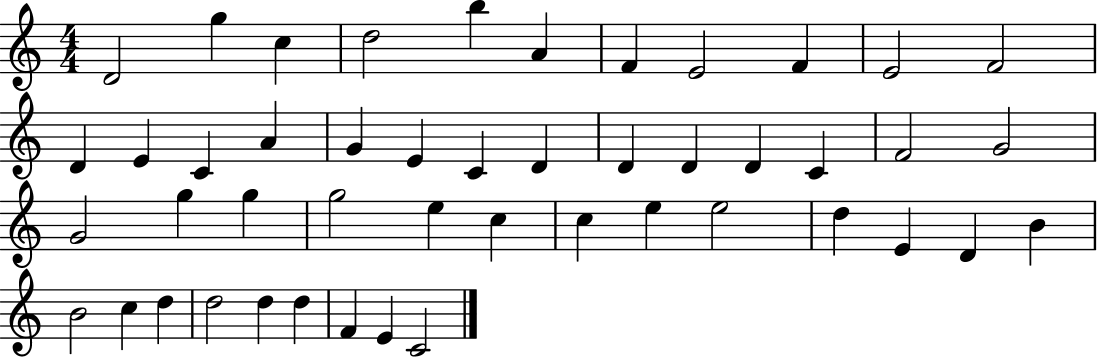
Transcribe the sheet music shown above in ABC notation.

X:1
T:
M:4/4
L:1/8
K:C
D4 g2 c2 | d4 b2 A2 | F2 E4 F2 | E4 F4 |
D2 E2 C2 A2 | G2 E2 C2 D2 | D2 D2 D2 C2 | F4 G4 |
G4 g2 g2 | g4 e2 c2 | c2 e2 e4 | d2 E2 D2 B2 |
B4 c2 d2 | d4 d2 d2 | F2 E2 C4 |]